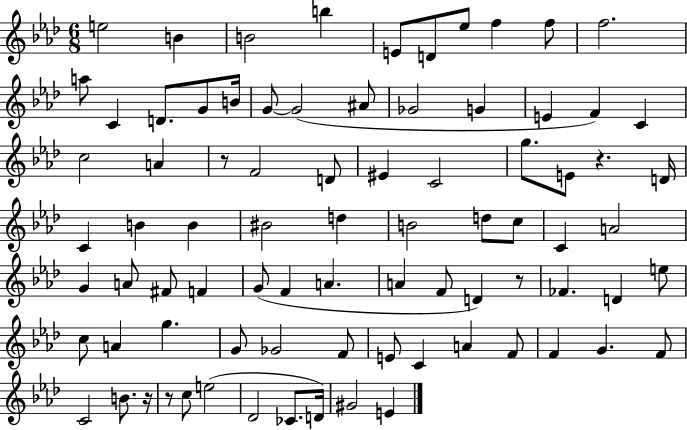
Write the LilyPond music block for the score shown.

{
  \clef treble
  \numericTimeSignature
  \time 6/8
  \key aes \major
  e''2 b'4 | b'2 b''4 | e'8 d'8 ees''8 f''4 f''8 | f''2. | \break a''8 c'4 d'8. g'8 b'16 | g'8~ g'2( ais'8 | ges'2 g'4 | e'4 f'4) c'4 | \break c''2 a'4 | r8 f'2 d'8 | eis'4 c'2 | g''8. e'8 r4. d'16 | \break c'4 b'4 b'4 | bis'2 d''4 | b'2 d''8 c''8 | c'4 a'2 | \break g'4 a'8 fis'8 f'4 | g'8( f'4 a'4. | a'4 f'8 d'4) r8 | fes'4. d'4 e''8 | \break c''8 a'4 g''4. | g'8 ges'2 f'8 | e'8 c'4 a'4 f'8 | f'4 g'4. f'8 | \break c'2 b'8. r16 | r8 c''8 e''2( | des'2 ces'8. d'16) | gis'2 e'4 | \break \bar "|."
}